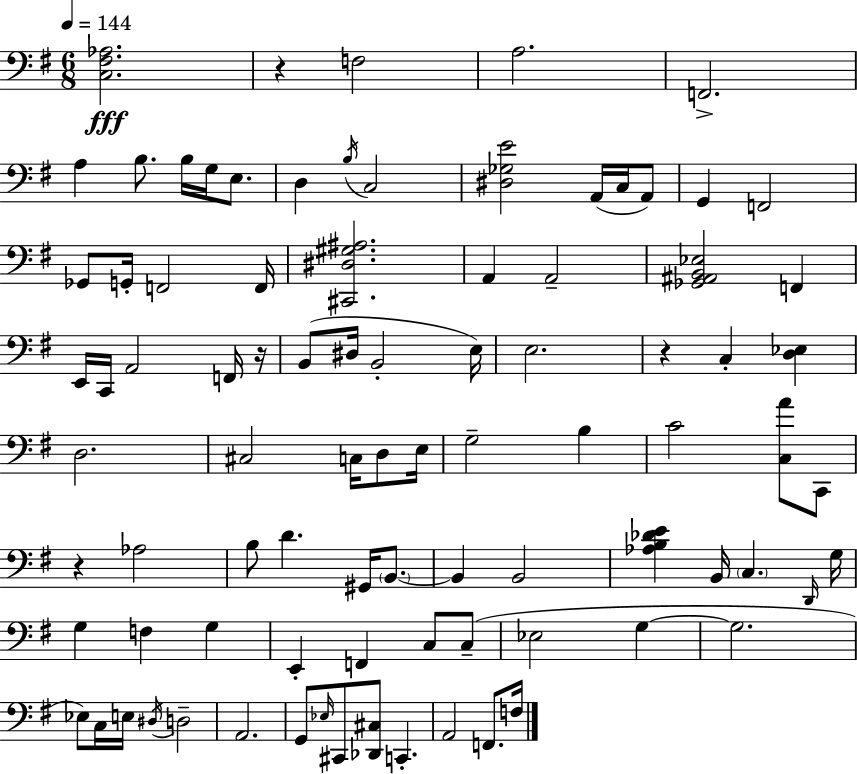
[C3,F#3,Ab3]/h. R/q F3/h A3/h. F2/h. A3/q B3/e. B3/s G3/s E3/e. D3/q {B3/s} C3/h [D#3,Gb3,E4]/h A2/s C3/s A2/e G2/q F2/h Gb2/e G2/s F2/h F2/s [C#2,D#3,G#3,A#3]/h. A2/q A2/h [Gb2,A#2,B2,Eb3]/h F2/q E2/s C2/s A2/h F2/s R/s B2/e D#3/s B2/h E3/s E3/h. R/q C3/q [D3,Eb3]/q D3/h. C#3/h C3/s D3/e E3/s G3/h B3/q C4/h [C3,A4]/e C2/e R/q Ab3/h B3/e D4/q. G#2/s B2/e. B2/q B2/h [Ab3,B3,Db4,E4]/q B2/s C3/q. {D2/s} G3/s G3/q F3/q G3/q E2/q F2/q C3/e C3/e Eb3/h G3/q G3/h. Eb3/e C3/s E3/s {D#3/s} D3/h A2/h. G2/e {Eb3/s} C#2/e [Db2,C#3]/e C2/q. A2/h F2/e. F3/s